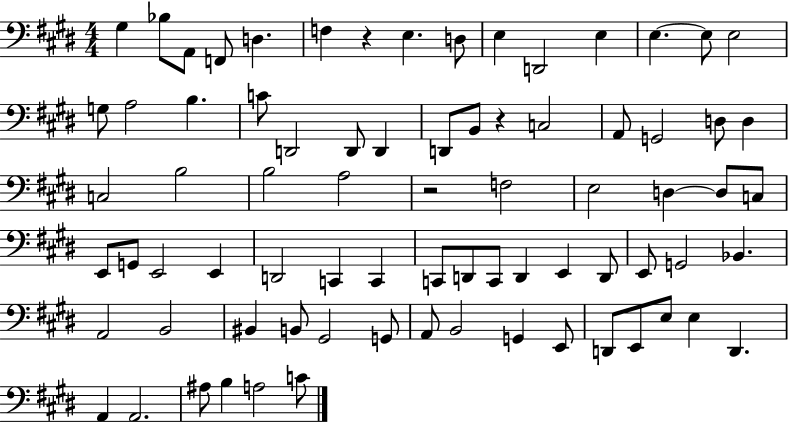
G#3/q Bb3/e A2/e F2/e D3/q. F3/q R/q E3/q. D3/e E3/q D2/h E3/q E3/q. E3/e E3/h G3/e A3/h B3/q. C4/e D2/h D2/e D2/q D2/e B2/e R/q C3/h A2/e G2/h D3/e D3/q C3/h B3/h B3/h A3/h R/h F3/h E3/h D3/q D3/e C3/e E2/e G2/e E2/h E2/q D2/h C2/q C2/q C2/e D2/e C2/e D2/q E2/q D2/e E2/e G2/h Bb2/q. A2/h B2/h B#2/q B2/e G#2/h G2/e A2/e B2/h G2/q E2/e D2/e E2/e E3/e E3/q D2/q. A2/q A2/h. A#3/e B3/q A3/h C4/e